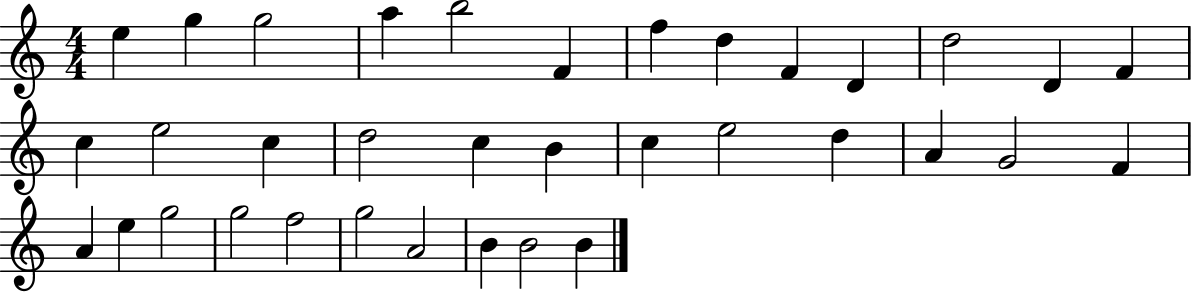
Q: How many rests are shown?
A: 0